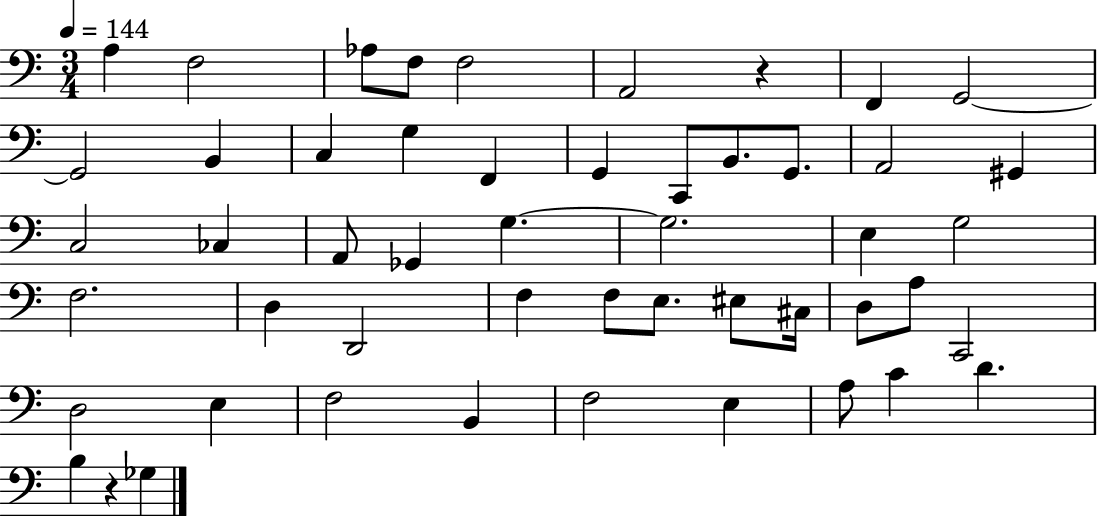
X:1
T:
M:3/4
L:1/8
Q:1/4=144
K:C clef=bass
A,2 F,4 | _A, F, F,4 | A,,4 z2 | F,,2 G,,4- |
G,,4 B,,2 | C,2 G,2 F,,2 | G,,2 C,, B,,3/2 G,,3/2 | A,,4 ^G,,2 |
C,4 _C,2 | A,, _G,,2 =G,3- | G,6 | E,2 G,4 |
F,6 | D,2 D,,4 | F,2 F, E,3/2 ^E, ^C,/2 | D, A, C,,4 |
D,4 E,2 | F,4 B,,2 | F,4 E,2 | A, C2 D3 |
B,2 z2 _G,2 |]